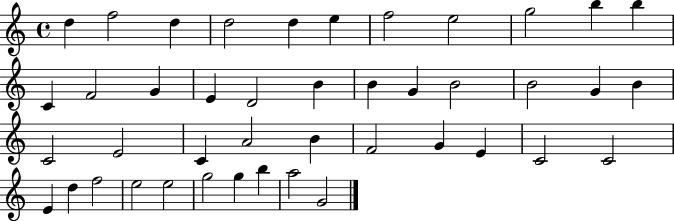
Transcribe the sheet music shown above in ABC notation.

X:1
T:
M:C
L:1/8
K:C
d2 f4 d2 | d4 d2 e2 | f4 e4 | g4 b2 b2 |
C2 F4 G2 | E2 D4 B2 | B2 G2 B4 | B4 G2 B2 |
C4 E4 | C2 A4 B2 | F4 G2 E2 | C4 C4 |
E2 d2 f4 | e4 e4 | g4 g2 b2 | a4 G4 |]